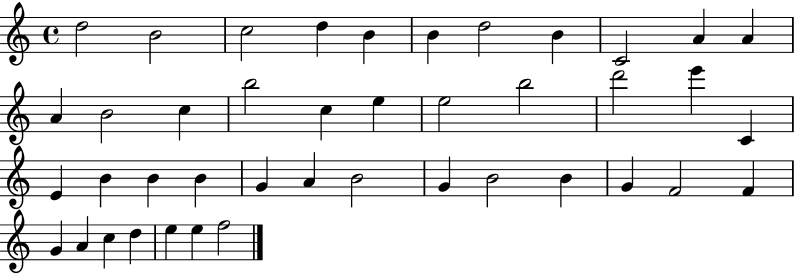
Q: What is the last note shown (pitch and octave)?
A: F5